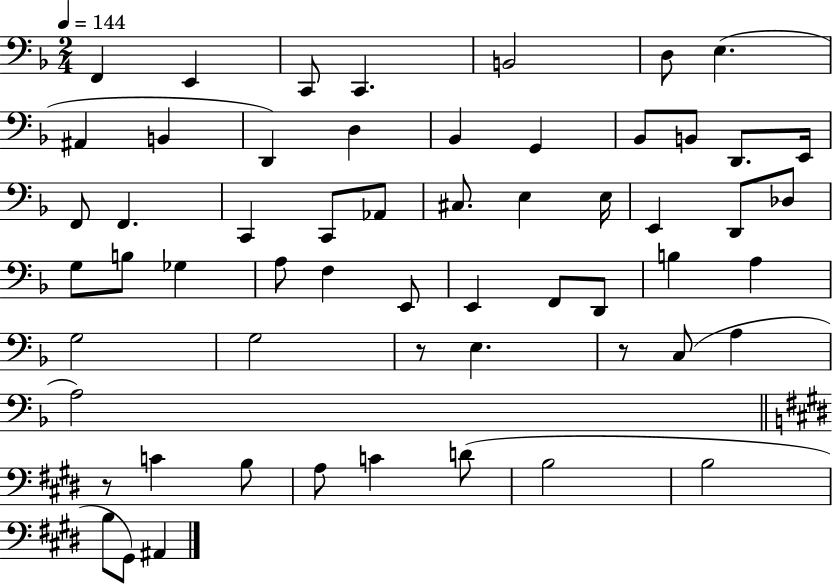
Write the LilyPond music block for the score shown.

{
  \clef bass
  \numericTimeSignature
  \time 2/4
  \key f \major
  \tempo 4 = 144
  f,4 e,4 | c,8 c,4. | b,2 | d8 e4.( | \break ais,4 b,4 | d,4) d4 | bes,4 g,4 | bes,8 b,8 d,8. e,16 | \break f,8 f,4. | c,4 c,8 aes,8 | cis8. e4 e16 | e,4 d,8 des8 | \break g8 b8 ges4 | a8 f4 e,8 | e,4 f,8 d,8 | b4 a4 | \break g2 | g2 | r8 e4. | r8 c8( a4 | \break a2) | \bar "||" \break \key e \major r8 c'4 b8 | a8 c'4 d'8( | b2 | b2 | \break b8 gis,8) ais,4 | \bar "|."
}